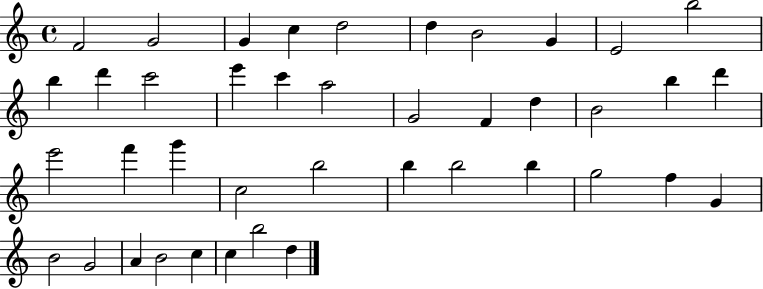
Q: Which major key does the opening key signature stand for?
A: C major